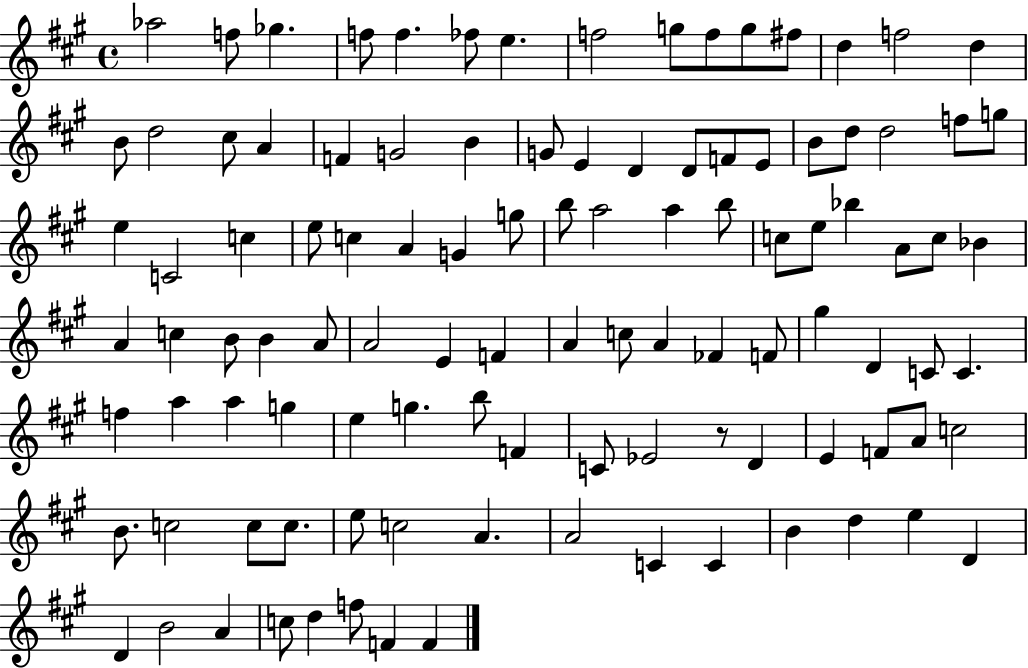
X:1
T:
M:C
L:1/8
K:A
_a4 =f _g3 | =f =f3 _f e3 | =f4 =g =f =g ^f | d2 =f4 d2 |
B d4 c A2 | =F2 =G4 B2 | =G E2 D2 D =F E | B d d4 =f =g |
e2 =C4 =c2 | e =c2 A2 =G2 =g | b a4 a2 b | =c e _b2 A =c _B2 |
A2 =c2 B B2 A | A4 E2 =F2 | A2 =c A2 _F2 =F | g2 D2 =C =C3 |
=f2 a2 a2 =g2 | e2 =g3 b =F2 | =C _E4 z D2 | E2 =F A =c4 |
B3/2 =c4 =c =c3/2 | e =c4 A3 | A4 =C2 =C2 | B2 d2 e2 D2 |
D2 B4 A2 | =c d2 =f =F2 =F2 |]